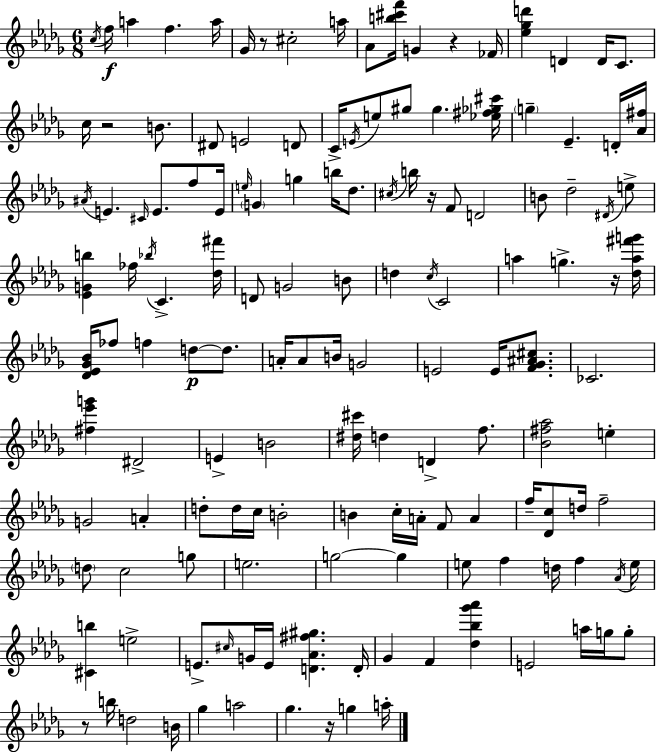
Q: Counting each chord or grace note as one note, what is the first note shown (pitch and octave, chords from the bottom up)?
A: C5